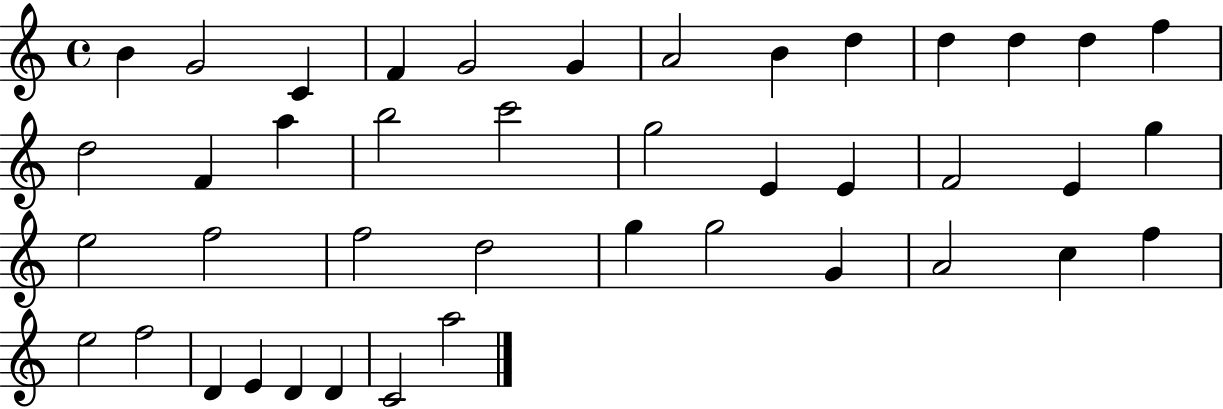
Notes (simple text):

B4/q G4/h C4/q F4/q G4/h G4/q A4/h B4/q D5/q D5/q D5/q D5/q F5/q D5/h F4/q A5/q B5/h C6/h G5/h E4/q E4/q F4/h E4/q G5/q E5/h F5/h F5/h D5/h G5/q G5/h G4/q A4/h C5/q F5/q E5/h F5/h D4/q E4/q D4/q D4/q C4/h A5/h